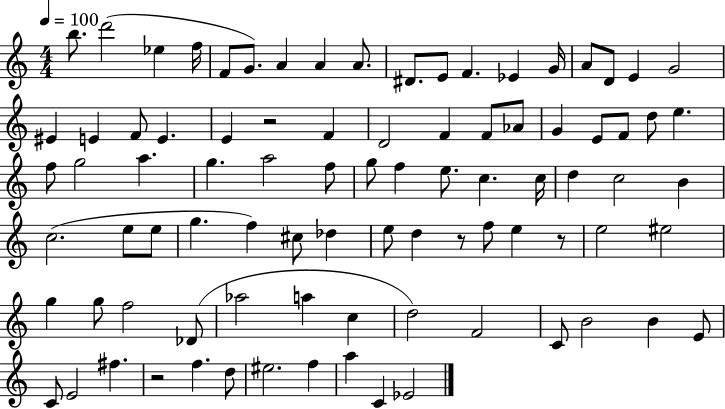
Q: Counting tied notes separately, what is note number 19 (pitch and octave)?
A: E#4